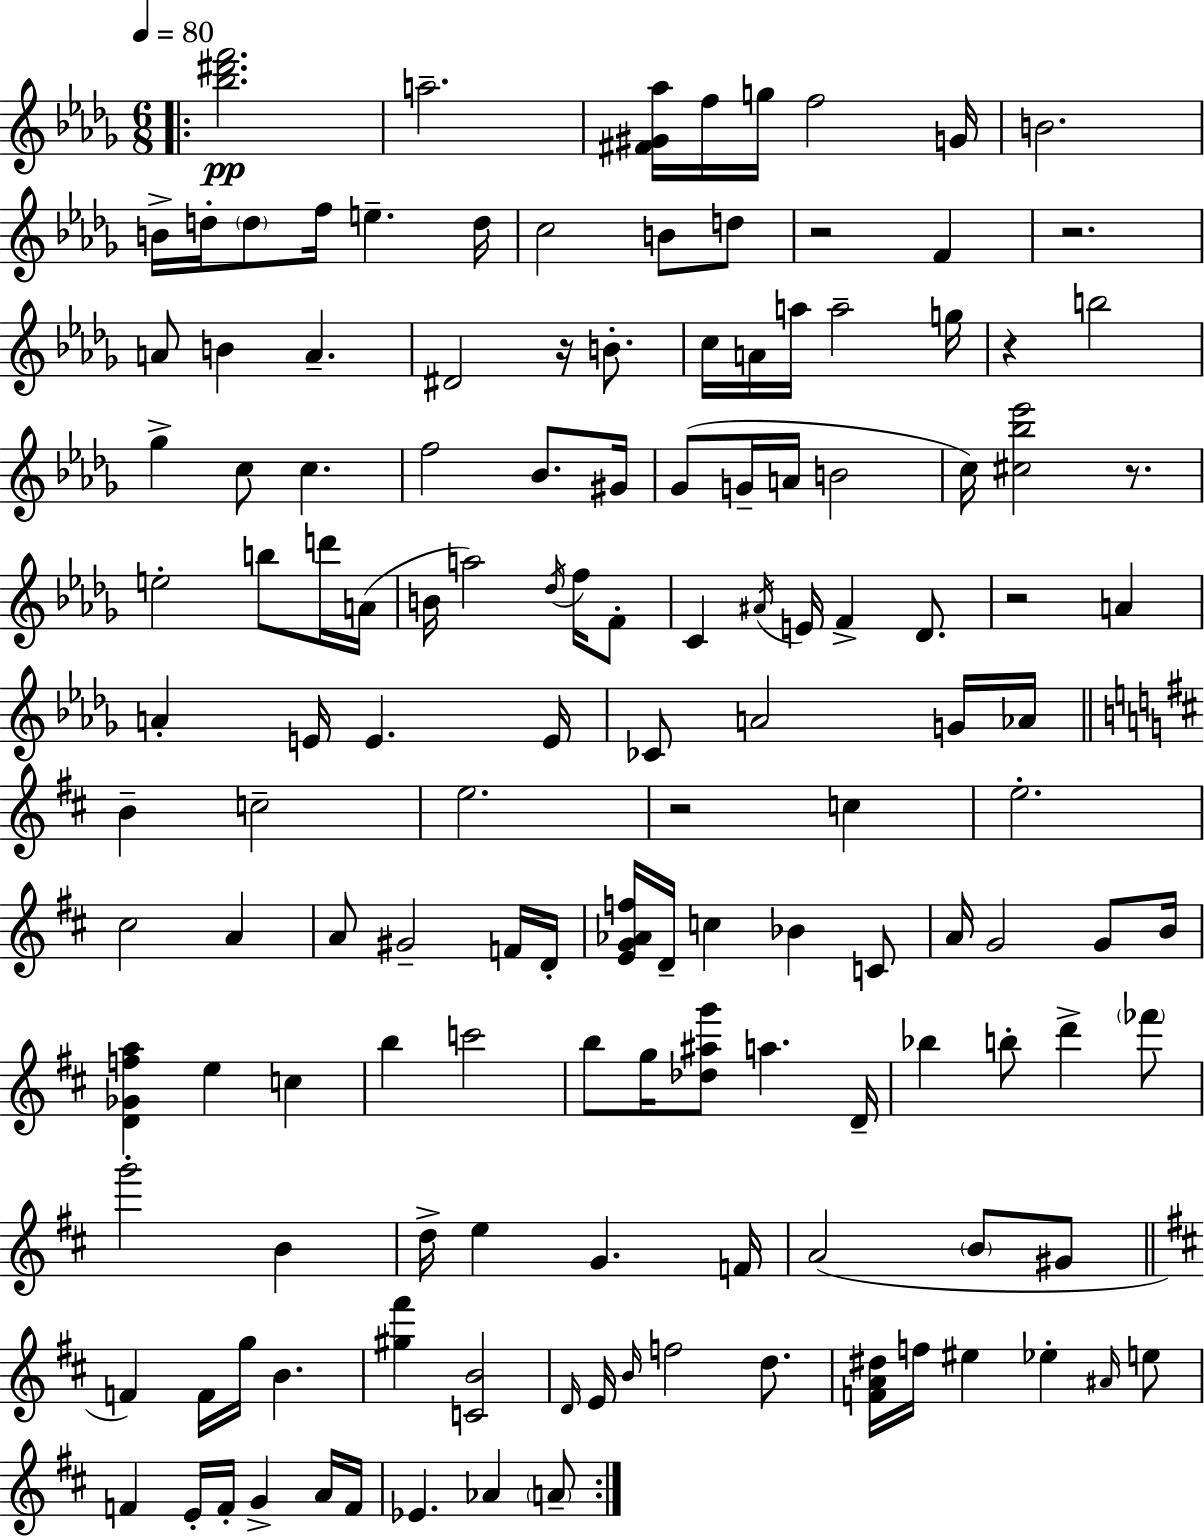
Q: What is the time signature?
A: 6/8